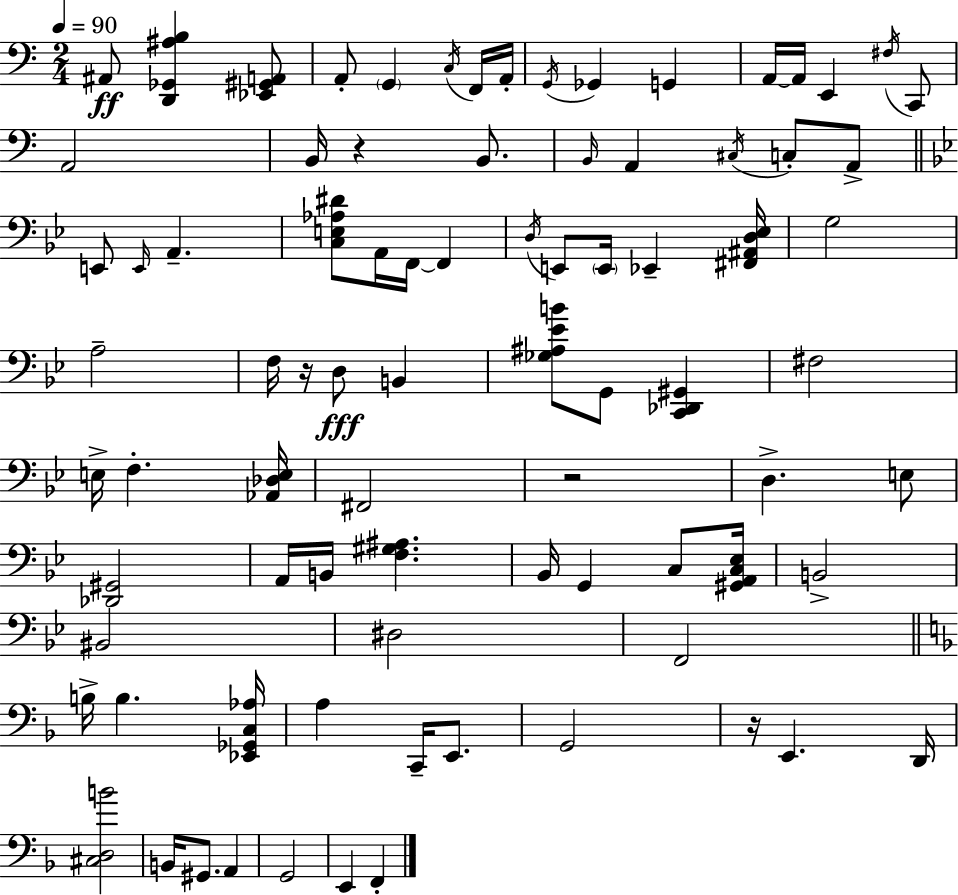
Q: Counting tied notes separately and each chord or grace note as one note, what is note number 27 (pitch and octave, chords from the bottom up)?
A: A2